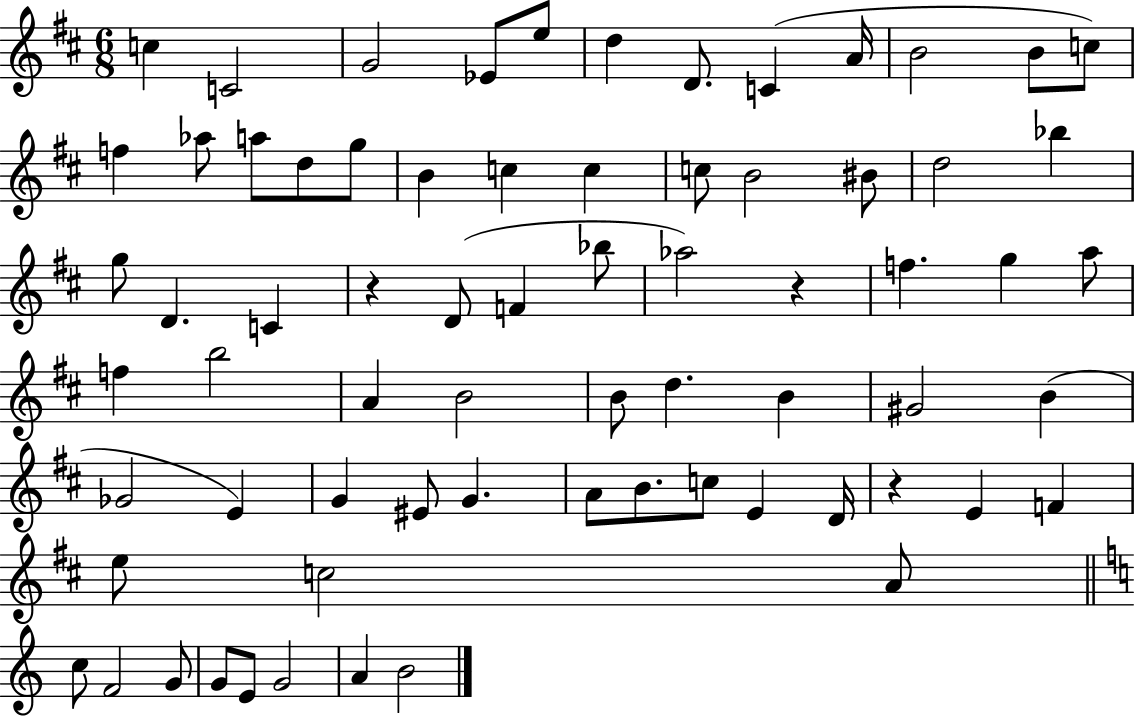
{
  \clef treble
  \numericTimeSignature
  \time 6/8
  \key d \major
  c''4 c'2 | g'2 ees'8 e''8 | d''4 d'8. c'4( a'16 | b'2 b'8 c''8) | \break f''4 aes''8 a''8 d''8 g''8 | b'4 c''4 c''4 | c''8 b'2 bis'8 | d''2 bes''4 | \break g''8 d'4. c'4 | r4 d'8( f'4 bes''8 | aes''2) r4 | f''4. g''4 a''8 | \break f''4 b''2 | a'4 b'2 | b'8 d''4. b'4 | gis'2 b'4( | \break ges'2 e'4) | g'4 eis'8 g'4. | a'8 b'8. c''8 e'4 d'16 | r4 e'4 f'4 | \break e''8 c''2 a'8 | \bar "||" \break \key a \minor c''8 f'2 g'8 | g'8 e'8 g'2 | a'4 b'2 | \bar "|."
}